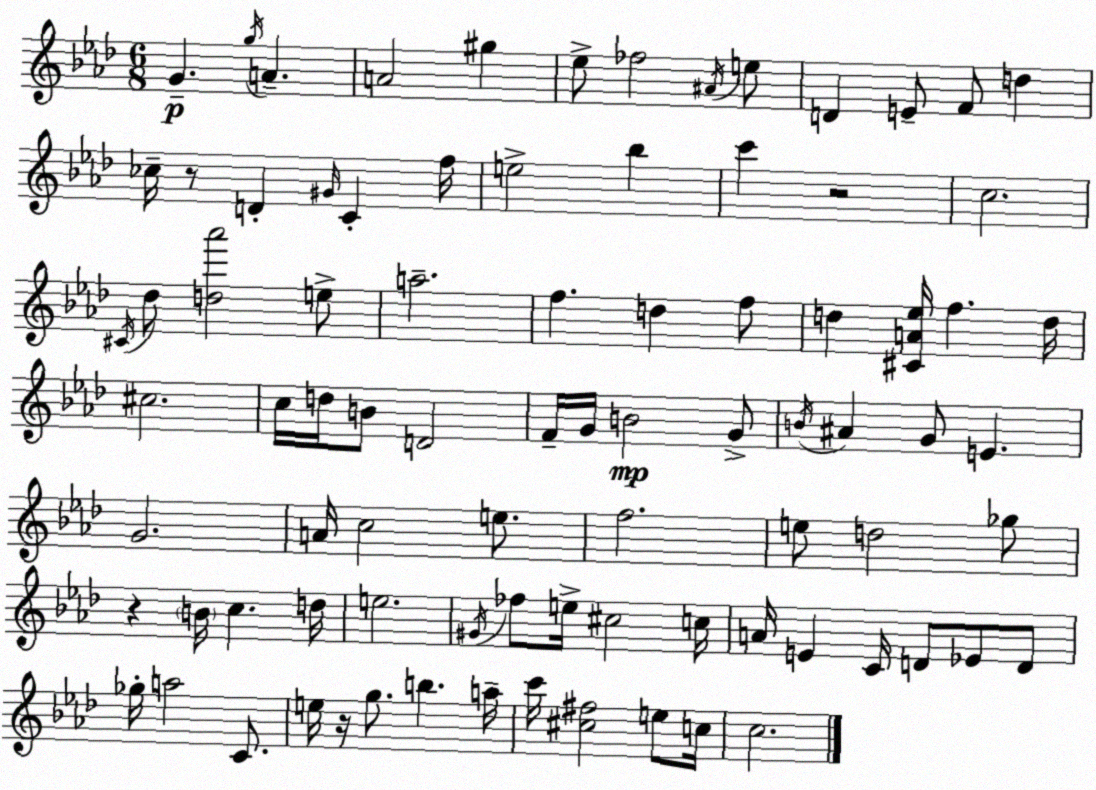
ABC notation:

X:1
T:
M:6/8
L:1/8
K:Fm
!p!!tenuto!G3 {/g/2} !tenuto!=A3 | =A4 ^g2 | !accent!e _f4 {/^A/2} =e | =D2 !tenuto!=E F =d2 |
!tenuto!_c/2 z .=D2 {^G/2} .=C2 f/2 | !accent!=e4 b2 | c'2 z4 | c6 |
{/^C/2} d [=da']4 !accent!=e | !tenuto!=a6 | f3 =d2 f | =d2 [^C=Ae]/2 f3 =d/2 |
^c6 | c/2 =d/2 =B =D4 | !tenuto!F/2 G/2 !mp!=B4 !accent!G | {/=B/2} ^A2 G =E3 |
G6 | =A/2 c4 =e3/2 | f6 | =e =d4 _g |
z2 =B/2 c3 =d/2 | =e6 | {/^G/2} _f !accent!=e/2 ^c4 =c/2 | =A/2 =E2 C/2 =D _E =D |
._g/2 =a4 C3/2 | =e/2 z/2 g3/2 =b3 !tenuto!=a/2 | c'/2 [^c^f]4 =e =c/2 | c6 |]